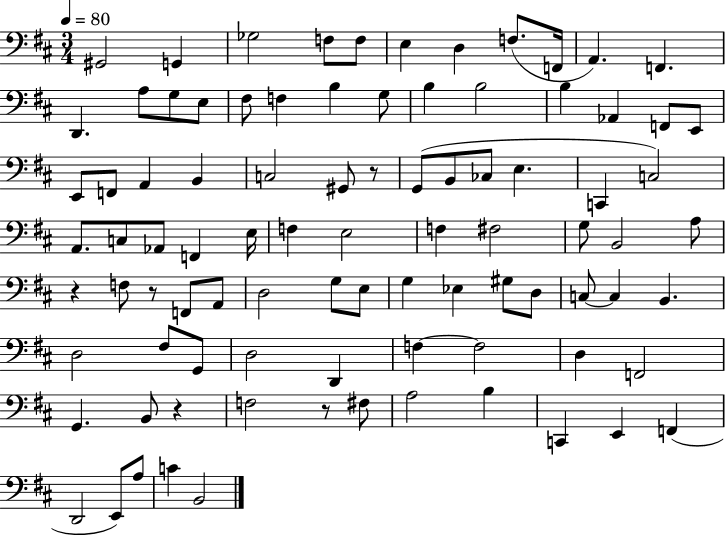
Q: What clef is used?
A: bass